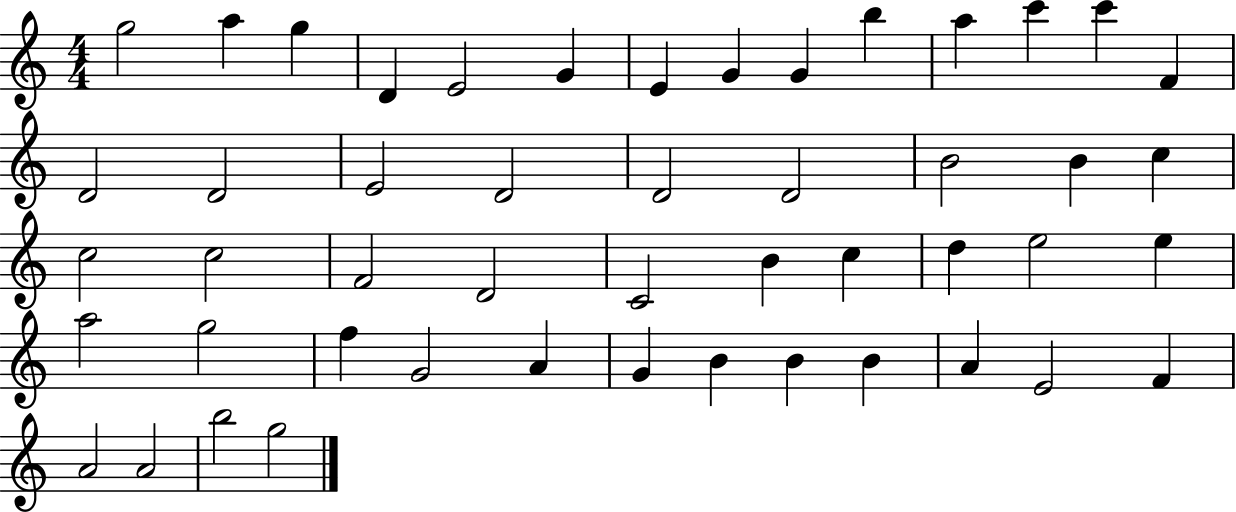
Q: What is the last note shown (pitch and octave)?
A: G5